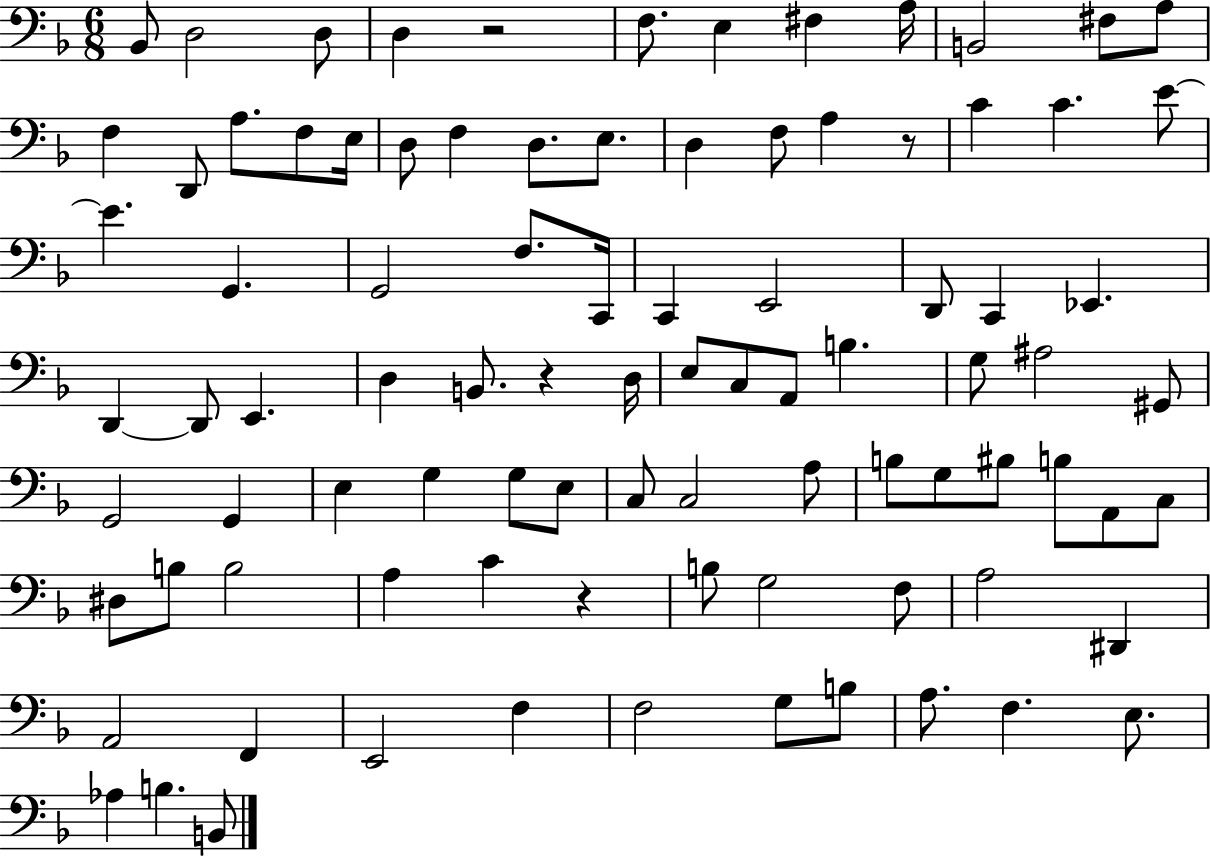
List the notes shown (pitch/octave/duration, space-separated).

Bb2/e D3/h D3/e D3/q R/h F3/e. E3/q F#3/q A3/s B2/h F#3/e A3/e F3/q D2/e A3/e. F3/e E3/s D3/e F3/q D3/e. E3/e. D3/q F3/e A3/q R/e C4/q C4/q. E4/e E4/q. G2/q. G2/h F3/e. C2/s C2/q E2/h D2/e C2/q Eb2/q. D2/q D2/e E2/q. D3/q B2/e. R/q D3/s E3/e C3/e A2/e B3/q. G3/e A#3/h G#2/e G2/h G2/q E3/q G3/q G3/e E3/e C3/e C3/h A3/e B3/e G3/e B#3/e B3/e A2/e C3/e D#3/e B3/e B3/h A3/q C4/q R/q B3/e G3/h F3/e A3/h D#2/q A2/h F2/q E2/h F3/q F3/h G3/e B3/e A3/e. F3/q. E3/e. Ab3/q B3/q. B2/e